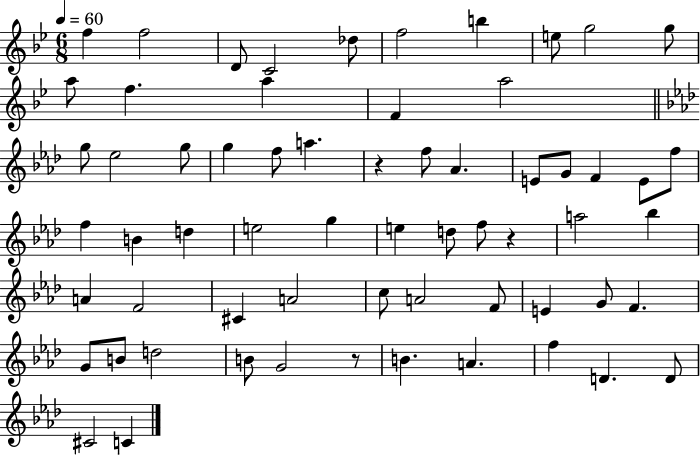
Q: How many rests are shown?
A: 3